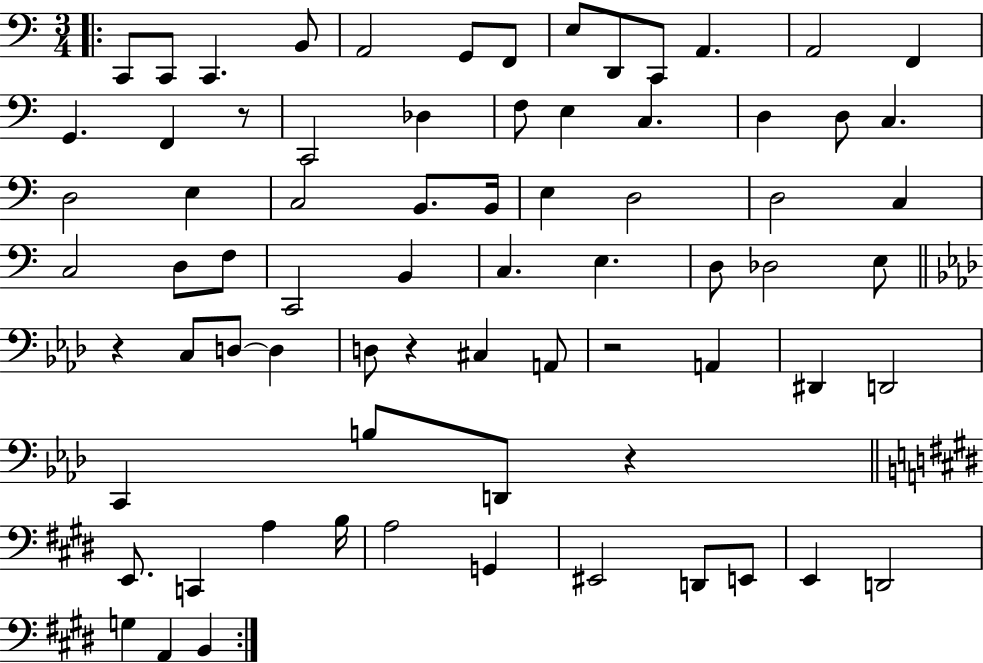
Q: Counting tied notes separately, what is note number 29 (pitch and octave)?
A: E3